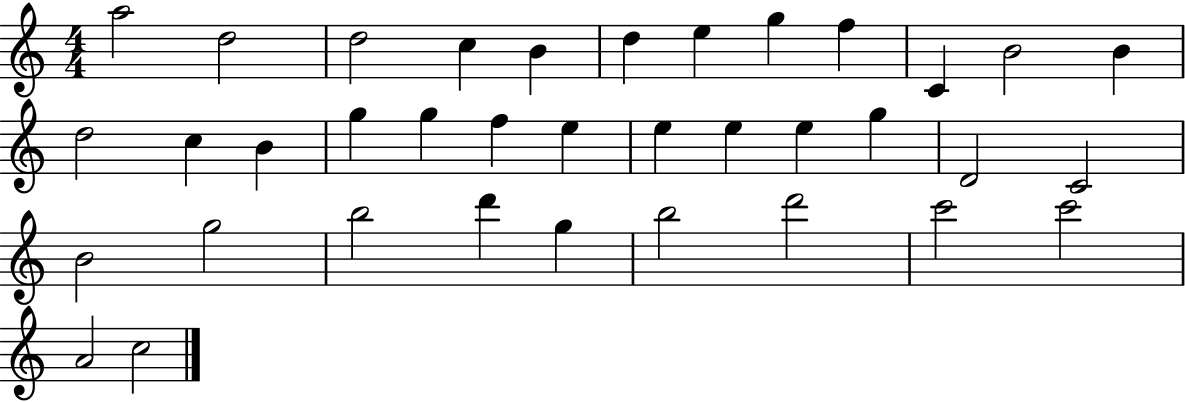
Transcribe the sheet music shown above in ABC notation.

X:1
T:
M:4/4
L:1/8
K:C
a4 d4 | d4 c2 B2 | d2 e2 g2 f2 | C2 B4 B2 |
d4 c2 B2 | g2 g2 f2 e2 | e2 e2 e2 g2 | D4 C4 |
B4 g4 | b4 d'2 g2 | b4 d'4 | c'4 c'4 |
A4 c4 |]